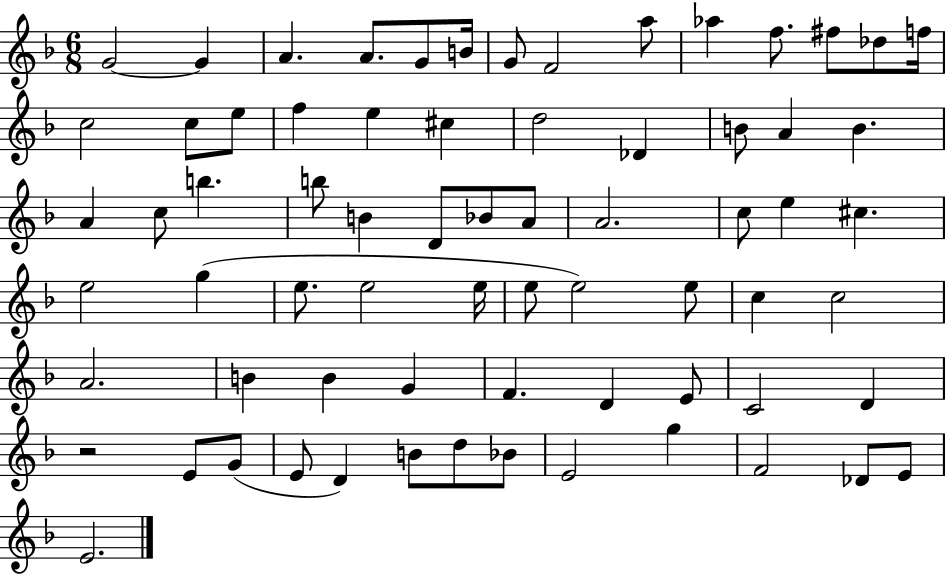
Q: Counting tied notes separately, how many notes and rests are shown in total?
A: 70